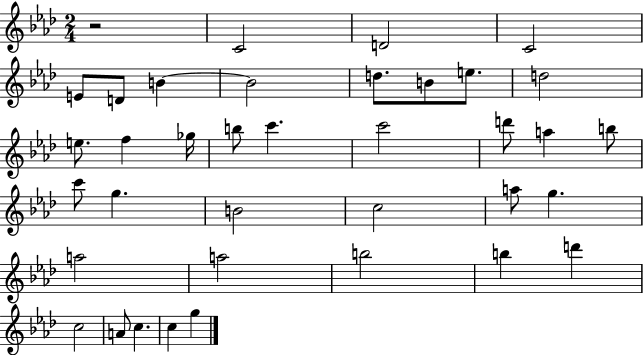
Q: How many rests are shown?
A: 1